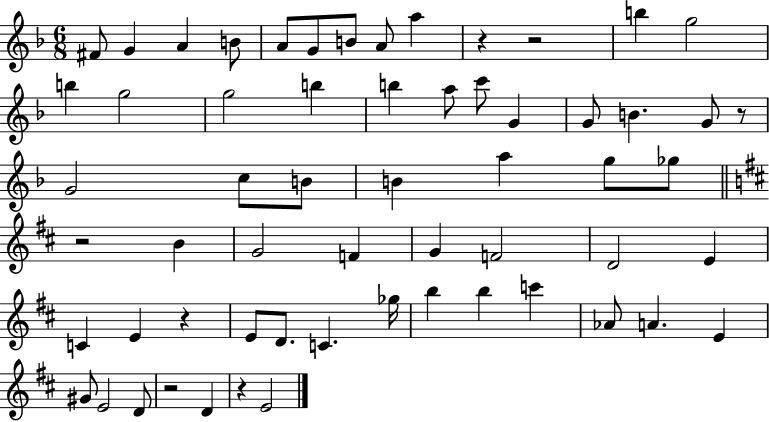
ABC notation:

X:1
T:
M:6/8
L:1/8
K:F
^F G2 A2 =B | A G =B A a2 | z2 z4 | =b2 g4 |
=b2 g4 | g4 =b2 | =b2 a c' G2 | G =B3 G z |
G4 c =B | =B2 a2 g _g ||
K:D
z4 B2 | G4 =F2 | G2 =F4 | D4 E2 |
=C2 E2 z2 | E D3/2 =C3 _g/2 | b2 b2 =c'2 | _A =A3 E2 |
^G E4 D | z4 D2 | z2 E4 |]